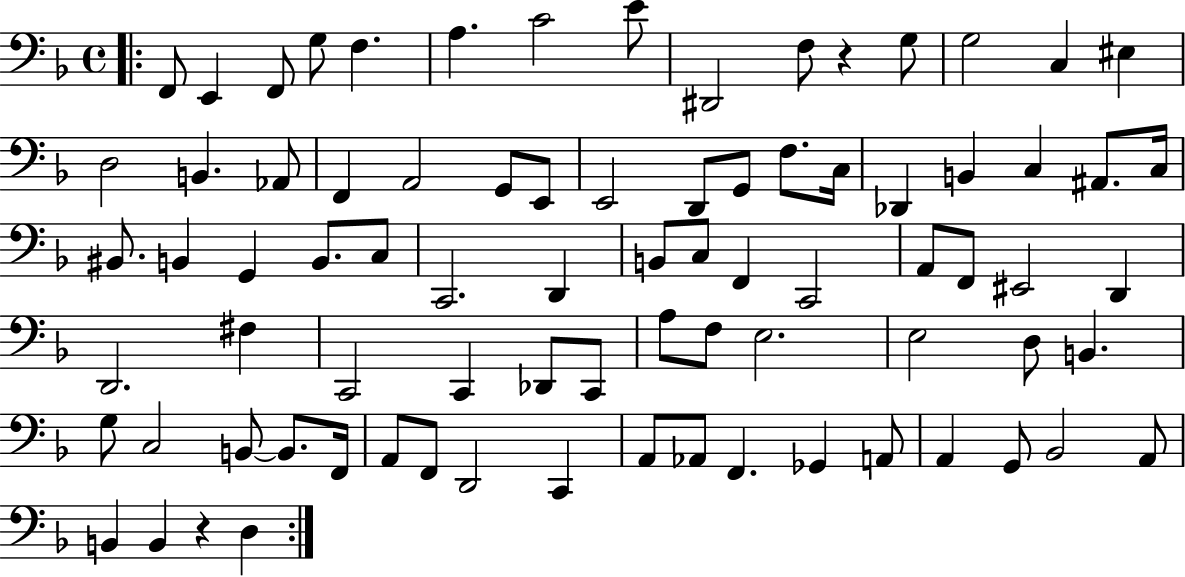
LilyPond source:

{
  \clef bass
  \time 4/4
  \defaultTimeSignature
  \key f \major
  \repeat volta 2 { \bar ".|:" f,8 e,4 f,8 g8 f4. | a4. c'2 e'8 | dis,2 f8 r4 g8 | g2 c4 eis4 | \break d2 b,4. aes,8 | f,4 a,2 g,8 e,8 | e,2 d,8 g,8 f8. c16 | des,4 b,4 c4 ais,8. c16 | \break bis,8. b,4 g,4 b,8. c8 | c,2. d,4 | b,8 c8 f,4 c,2 | a,8 f,8 eis,2 d,4 | \break d,2. fis4 | c,2 c,4 des,8 c,8 | a8 f8 e2. | e2 d8 b,4. | \break g8 c2 b,8~ b,8. f,16 | a,8 f,8 d,2 c,4 | a,8 aes,8 f,4. ges,4 a,8 | a,4 g,8 bes,2 a,8 | \break b,4 b,4 r4 d4 | }
}